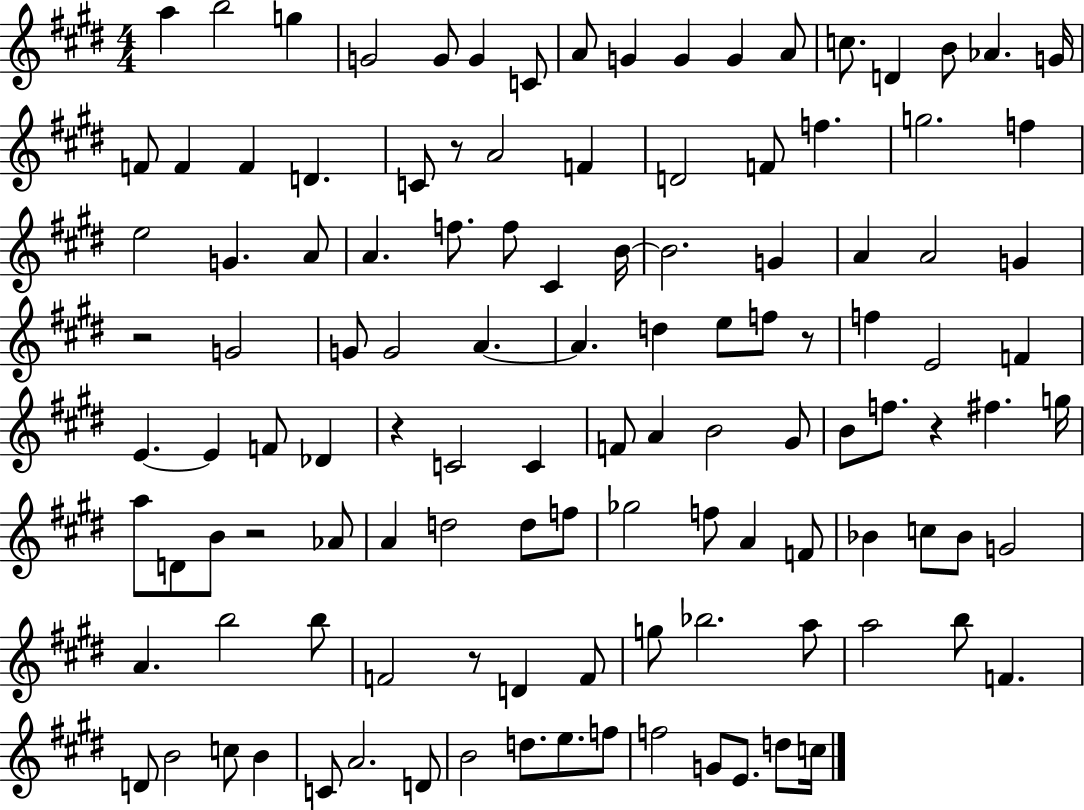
A5/q B5/h G5/q G4/h G4/e G4/q C4/e A4/e G4/q G4/q G4/q A4/e C5/e. D4/q B4/e Ab4/q. G4/s F4/e F4/q F4/q D4/q. C4/e R/e A4/h F4/q D4/h F4/e F5/q. G5/h. F5/q E5/h G4/q. A4/e A4/q. F5/e. F5/e C#4/q B4/s B4/h. G4/q A4/q A4/h G4/q R/h G4/h G4/e G4/h A4/q. A4/q. D5/q E5/e F5/e R/e F5/q E4/h F4/q E4/q. E4/q F4/e Db4/q R/q C4/h C4/q F4/e A4/q B4/h G#4/e B4/e F5/e. R/q F#5/q. G5/s A5/e D4/e B4/e R/h Ab4/e A4/q D5/h D5/e F5/e Gb5/h F5/e A4/q F4/e Bb4/q C5/e Bb4/e G4/h A4/q. B5/h B5/e F4/h R/e D4/q F4/e G5/e Bb5/h. A5/e A5/h B5/e F4/q. D4/e B4/h C5/e B4/q C4/e A4/h. D4/e B4/h D5/e. E5/e. F5/e F5/h G4/e E4/e. D5/e C5/s